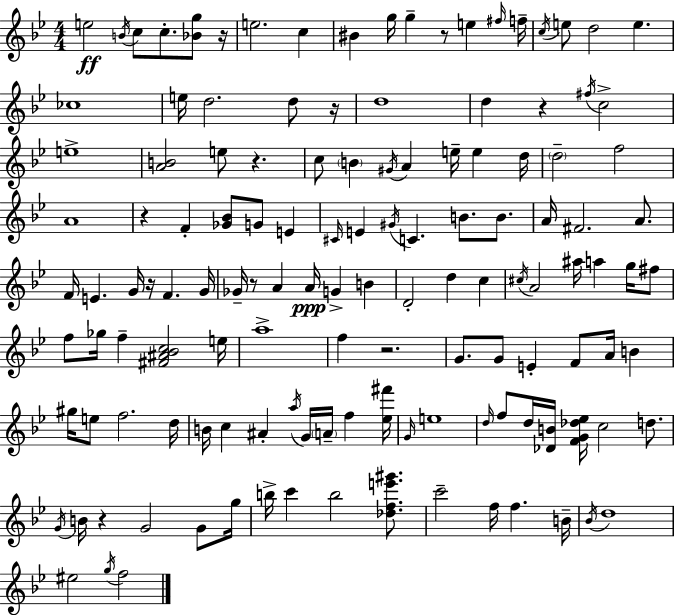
E5/h {B4/s} C5/e C5/e. [Bb4,G5]/e R/s E5/h. C5/q B#4/q G5/s G5/q R/e E5/q {F#5/s} F5/s {C5/s} E5/e D5/h E5/q. Cb5/w E5/s D5/h. D5/e R/s D5/w D5/q R/q {F#5/s} C5/h E5/w [A4,B4]/h E5/e R/q. C5/e B4/q {G#4/s} A4/q E5/s E5/q D5/s D5/h F5/h A4/w R/q F4/q [Gb4,Bb4]/e G4/e E4/q {C#4/s} E4/q {G#4/s} C4/q. B4/e. B4/e. A4/s F#4/h. A4/e. F4/s E4/q. G4/s R/s F4/q. G4/s Gb4/s R/e A4/q A4/s G4/q B4/q D4/h D5/q C5/q {C#5/s} A4/h A#5/s A5/q G5/s F#5/e F5/e Gb5/s F5/q [F#4,A#4,Bb4,C5]/h E5/s A5/w F5/q R/h. G4/e. G4/e E4/q F4/e A4/s B4/q G#5/s E5/e F5/h. D5/s B4/s C5/q A#4/q {A5/s} G4/s A4/s F5/q [Eb5,F#6]/s {G4/s} E5/w {D5/s} F5/e D5/s [Db4,B4]/s [F4,G4,Db5,Eb5]/s C5/h D5/e. {G4/s} B4/s R/q G4/h G4/e G5/s B5/s C6/q B5/h [Db5,F5,E6,G#6]/e. C6/h F5/s F5/q. B4/s {Bb4/s} D5/w E#5/h {G5/s} F5/h